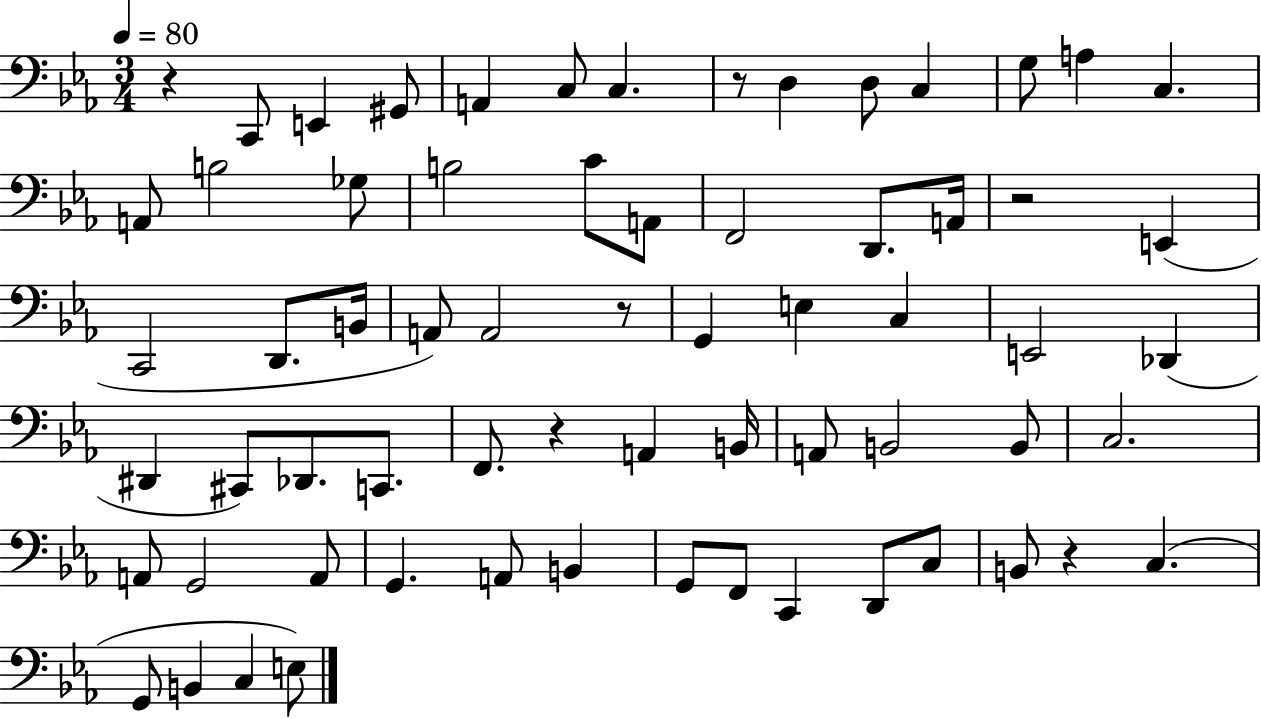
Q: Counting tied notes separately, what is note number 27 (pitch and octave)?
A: A2